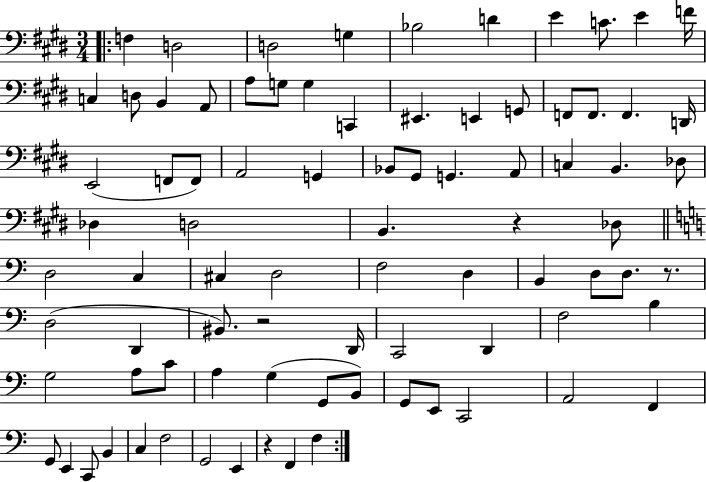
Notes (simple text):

F3/q D3/h D3/h G3/q Bb3/h D4/q E4/q C4/e. E4/q F4/s C3/q D3/e B2/q A2/e A3/e G3/e G3/q C2/q E#2/q. E2/q G2/e F2/e F2/e. F2/q. D2/s E2/h F2/e F2/e A2/h G2/q Bb2/e G#2/e G2/q. A2/e C3/q B2/q. Db3/e Db3/q D3/h B2/q. R/q Db3/e D3/h C3/q C#3/q D3/h F3/h D3/q B2/q D3/e D3/e. R/e. D3/h D2/q B#2/e. R/h D2/s C2/h D2/q F3/h B3/q G3/h A3/e C4/e A3/q G3/q G2/e B2/e G2/e E2/e C2/h A2/h F2/q G2/e E2/q C2/e B2/q C3/q F3/h G2/h E2/q R/q F2/q F3/q